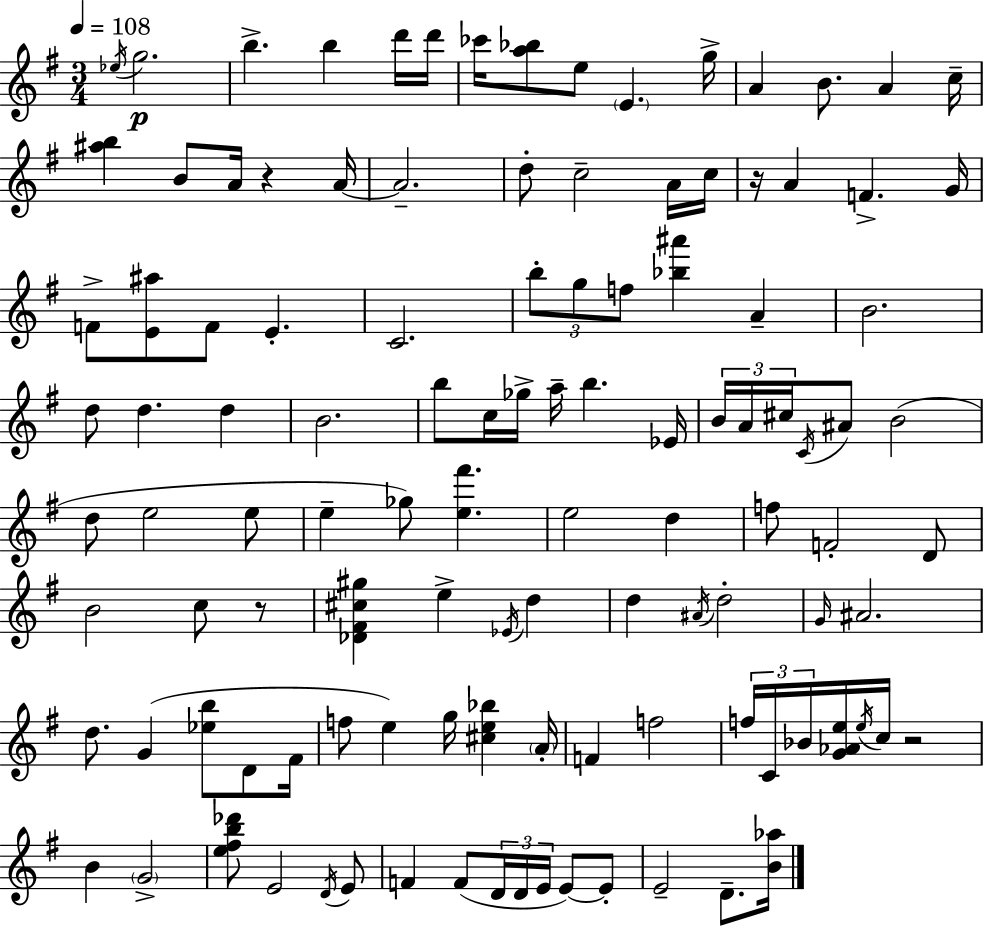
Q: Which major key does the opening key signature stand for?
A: G major